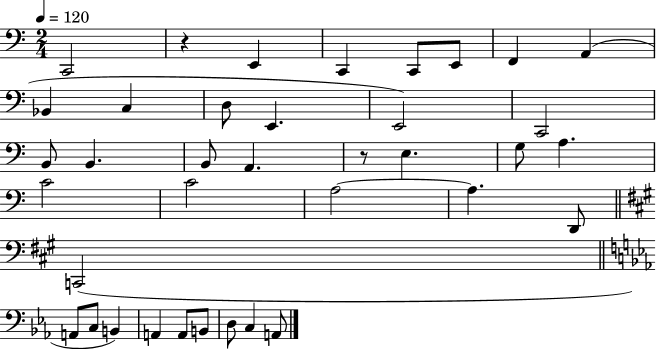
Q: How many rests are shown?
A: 2